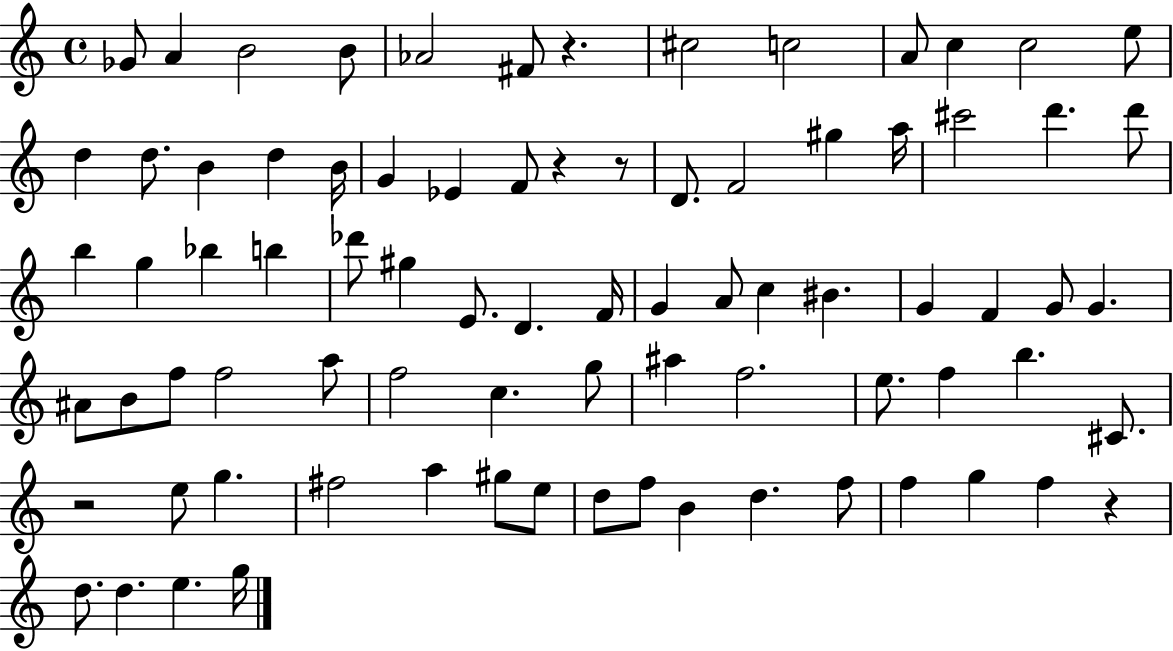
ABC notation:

X:1
T:
M:C
L:1/8
K:C
_G A2 B4 B | _A4 ^F z3 | ^c4 =c4 | A c2 c4 e |
d2 d3/2 B2 d2 B/2 | G2 _E2 F z2 z | D3/2 F4 ^g2 a/2 | ^c'4 d'3 d' |
b2 g2 _b2 =b2 | _d' ^g2 E3/2 =D3 F/2 | G2 A c2 ^B3 | G2 F2 G G3 |
^A B f f4 =a | f4 c3 g | ^a2 f6 | e3/2 f2 b3 ^C3/2 |
z4 e g3 | ^f4 a2 ^g e | d f B2 d3 f | f2 g2 f2 z2 |
d3/2 d3 e3 g/2 |]